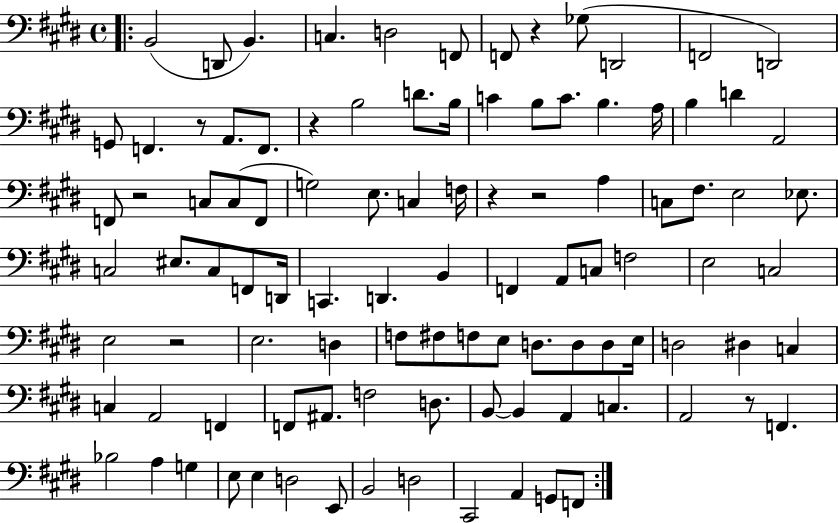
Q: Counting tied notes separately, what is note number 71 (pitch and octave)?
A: F2